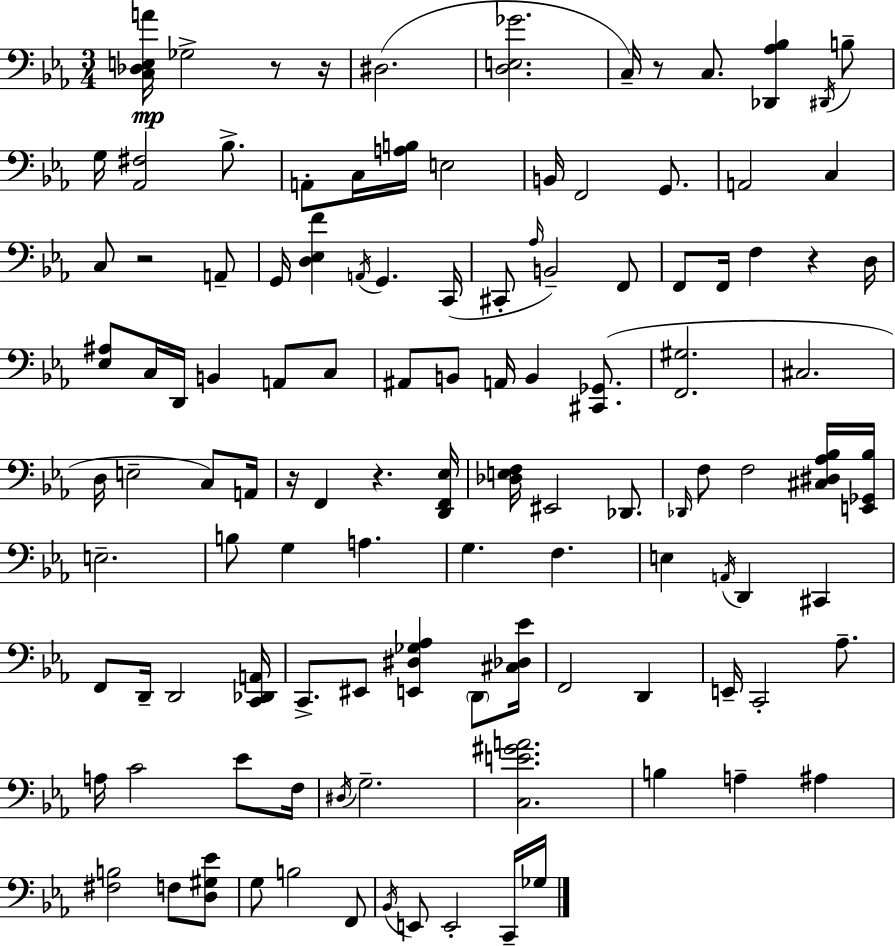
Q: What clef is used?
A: bass